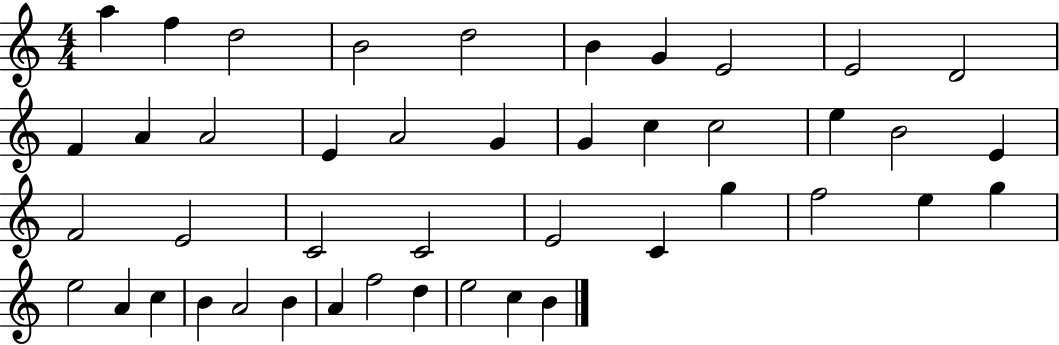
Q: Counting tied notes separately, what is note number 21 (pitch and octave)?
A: B4